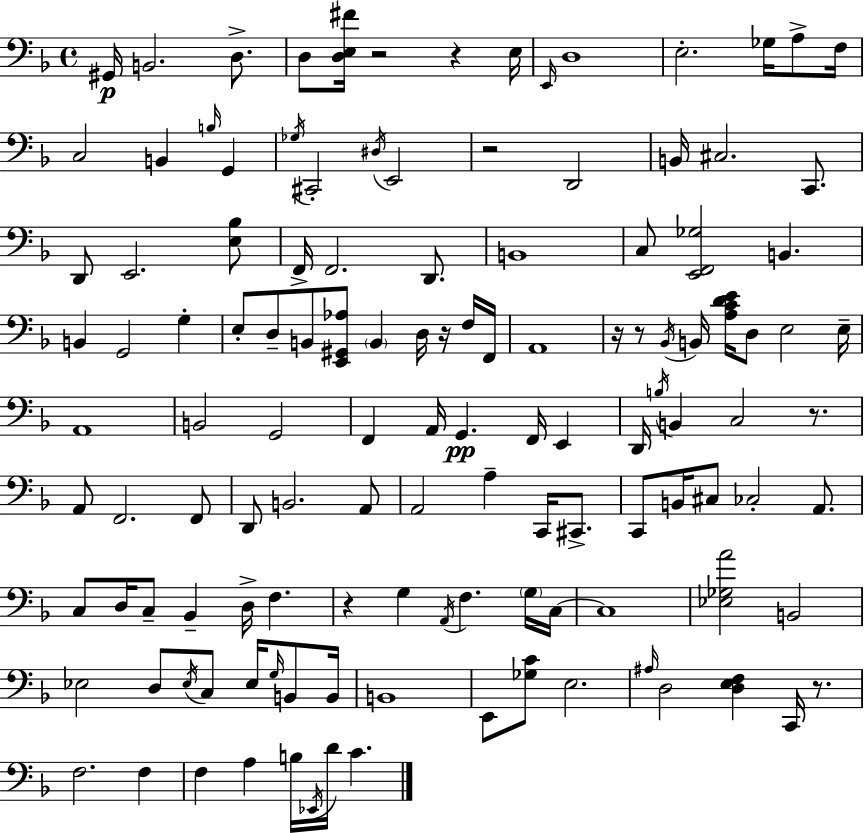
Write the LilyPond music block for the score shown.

{
  \clef bass
  \time 4/4
  \defaultTimeSignature
  \key f \major
  gis,16\p b,2. d8.-> | d8 <d e fis'>16 r2 r4 e16 | \grace { e,16 } d1 | e2.-. ges16 a8-> f16 | \break c2 b,4 \grace { b16 } g,4 | \acciaccatura { ges16 } cis,2-. \acciaccatura { dis16 } e,2 | r2 d,2 | b,16 cis2. c,8. | \break d,8 e,2. <e bes>8 | f,16-> f,2. d,8. | b,1 | c8 <e, f, ges>2 b,4. | \break b,4 g,2 g4-. | e8-. d8-- b,8 <e, gis, aes>8 \parenthesize b,4 d16 r16 f16 f,16 | a,1 | r16 r8 \acciaccatura { bes,16 } b,16 <a c' d' e'>16 d8 e2 e16-- | \break a,1 | b,2 g,2 | f,4 a,16 g,4.\pp f,16 e,4 | d,16 \acciaccatura { b16 } b,4 c2 r8. | \break a,8 f,2. f,8 | d,8 b,2. a,8 | a,2 a4-- c,16 cis,8.-> | c,8 b,16 cis8 ces2-. a,8. | \break c8 d16 c8-- bes,4-- d16-> f4. | r4 g4 \acciaccatura { a,16 } f4. \parenthesize g16 c16~ | c1 | <ees ges a'>2 b,2 | \break ees2 d8 \acciaccatura { ees16 } c8 ees16 \grace { g16 } b,8 b,16 | b,1 | e,8 <ges c'>8 e2. | \grace { ais16 } d2 <d e f>4 c,16 r8. | \break f2. f4 | f4 a4 b16 \acciaccatura { ees,16 } d'16 c'4. | \bar "|."
}